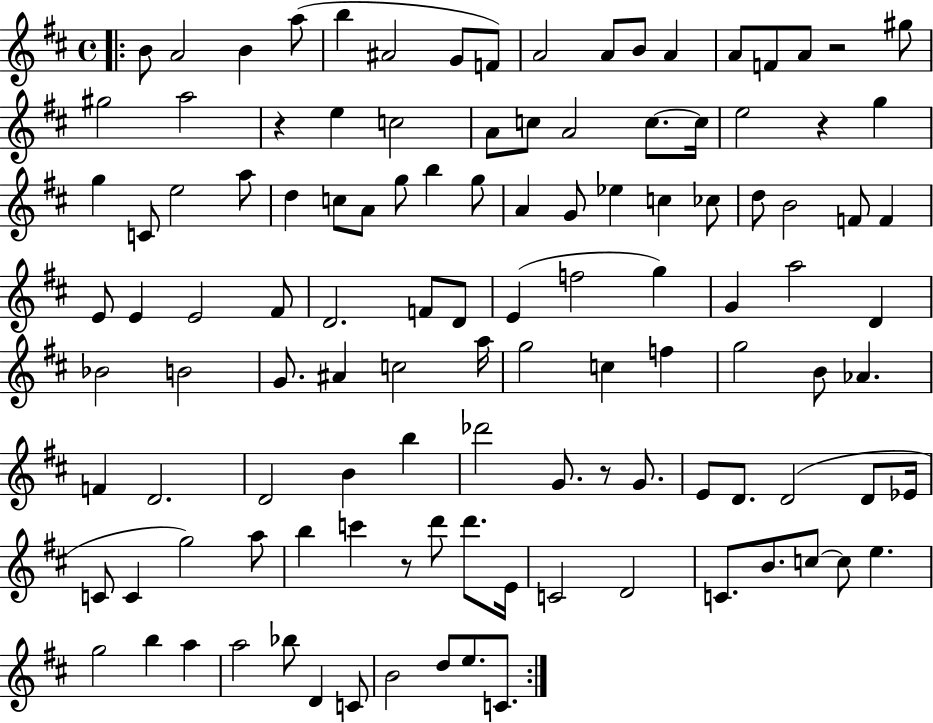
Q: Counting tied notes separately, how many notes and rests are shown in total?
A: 116